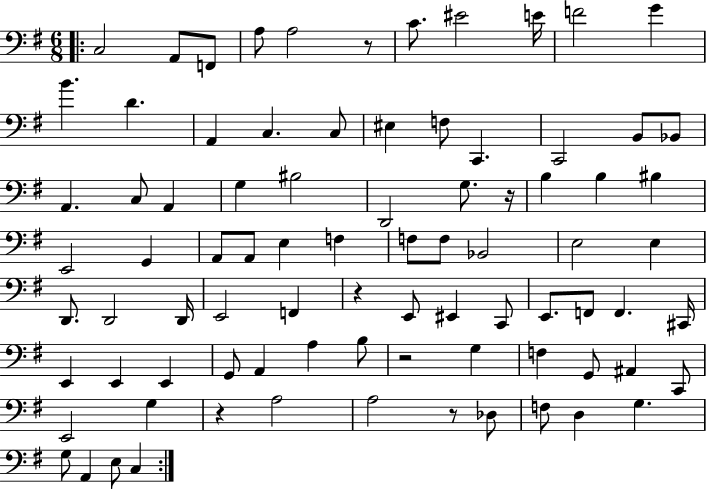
X:1
T:
M:6/8
L:1/8
K:G clef=bass
|: C,4 A,, =F,, | A, A,4 z | C3/2 ^E4 =E/2 | =F4 G2 |
B3 D3 | A,,2 C,3 C, | ^E,2 =F, C,,3 | C,,4 B,, _B,, |
A,,3 C, A,,2 | G,2 ^B,4 | D,,4 G,3/2 z/2 | B,2 B,2 ^B,2 |
E,,4 G,,2 | A,, A,, E,2 =F,2 | =F, =F, _B,,4 | E,4 E,2 |
D,,3/2 D,,4 D,,/2 | E,,4 =F,,2 | z2 E,, ^E,,2 C,, | E,,3/2 =F,, =F,,3 ^C,,/2 |
E,,2 E,,2 E,,2 | G,, A,,2 A,2 B, | z4 G,2 | =F,2 G,, ^A,,2 C,, |
E,,4 G,2 | z2 A,4 | A,4 z _D, | =F, D,2 G,3 |
G, A,,2 E, C,2 :|